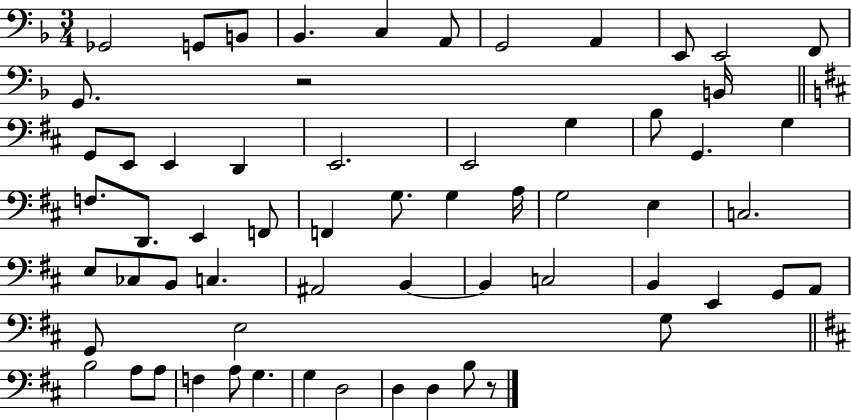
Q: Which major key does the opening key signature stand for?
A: F major